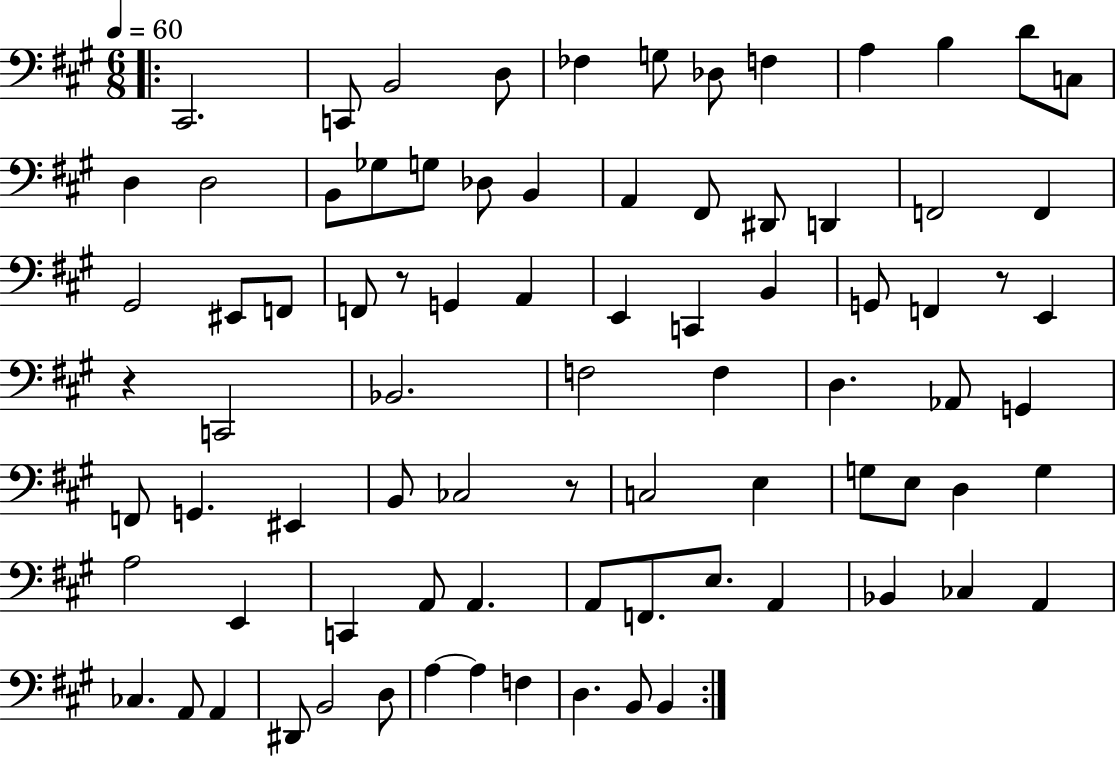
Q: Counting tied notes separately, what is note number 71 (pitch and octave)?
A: D#2